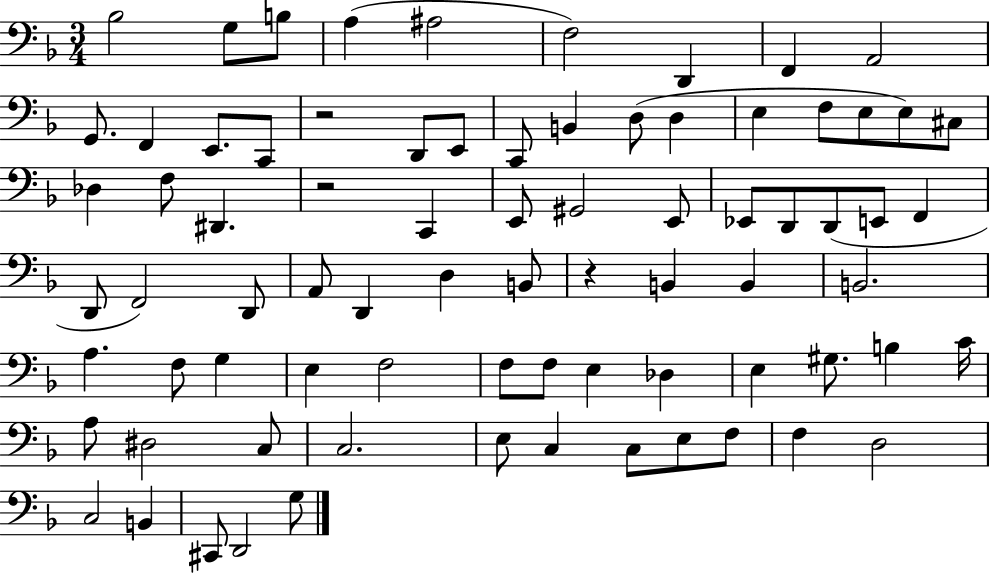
X:1
T:
M:3/4
L:1/8
K:F clef=bass
B,4 G, =B, | (A,2 ^A,4 | F,4) D,,2 | F,,2 A,,4 |
G,,3/2 F,,2 E,,3/2 C,, | z4 D,, E,, | C,, =B,,2 (D, D,2 | E,2 F, E, E,) ^C, |
_D,2 F, ^D,,3 | z4 C,,2 | E,, ^G,,4 E,, | _E,, D,, (D,, =E,, F,,2 |
D,, F,,4) D,, | A,, D,,2 D,2 =B,, | z2 =B,,2 =B,,2 | =B,,6 |
A,3 F, G,2 | E,2 F,4 | F, F, E,2 _D,2 | E,2 ^G,3/2 =B,2 C/2 |
A, ^D,4 C, | C,6 | E, C,2 C, E, F, | F,2 D,4 |
C,4 =B,,2 | ^C,, D,,4 G, |]